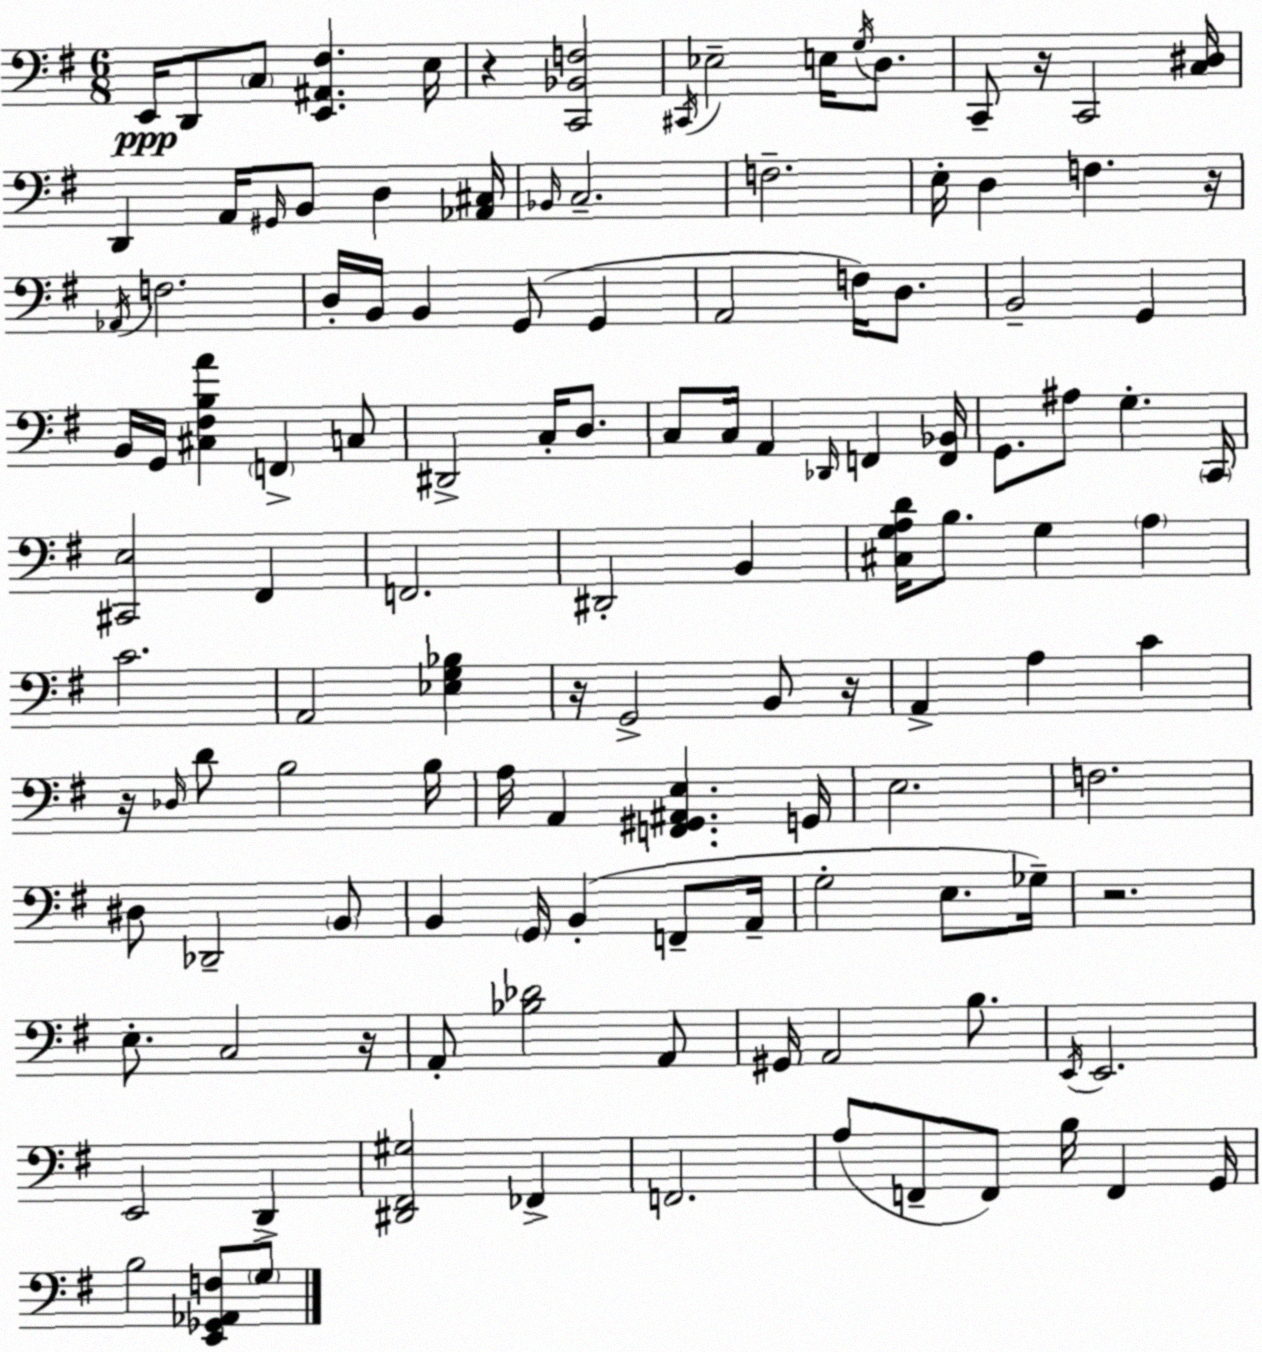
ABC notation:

X:1
T:
M:6/8
L:1/8
K:Em clef=bass
!ppp!E,,/2 D,, C, [E,,^A,,F,]3 E,/2 | z2 [C,,_B,,=F,]4 | {/^C,,/2} !tenuto!_E,4 =E,/2 {/G,/2} D,3/2 | !tenuto!C,, z/2 C,,4 [C,^D,]/2 |
D,,2 A,,/2 {^G,,/2} B,, D,2 [_A,,^C,]/2 | {_B,,/2} !tenuto!C,6 | !tenuto!=F,6 | .E,/2 D,2 =F,3 z/2 |
{/_A,,/2} =F,6 | .D,/2 B,,/2 B,,2 (G,, G,,2 | A,,4 =F,/2) D,3/2 | !tenuto!B,,4 G,,2 |
B,,/2 G,,/2 [^C,F,B,A]2 !accent!=F,,2 =C, | !accent!^D,,4 .C,/2 =D,3/2 | C, C,/2 A,,2 {_D,,/2} =F,,2 [=F,,_B,,]/2 | G,,3/2 ^A, .G,3 C,,/2 |
[^C,,E,]4 F,,2 | =F,,6 | .^D,,4 B,,2 | [^C,G,A,D]/2 B,3/2 G,2 A,2 |
C6 | A,,4 [_E,G,_B,]2 | z/2 !accent!G,,4 B,, z/2 | !accent!A,,2 A,2 C2 |
z/2 {_D,/2} =D B,4 B,/2 | A,/2 A,,2 [=F,,^G,,^A,,E,]3 =G,,/2 | E,6 | =F,6 |
^D, !tenuto!_D,,4 B,, | B,,2 G,,/2 (.B,,2 !tenuto!=F,, !tenuto!A,,/2 | .G,4 E,3/2 !tenuto!_G,/2) | z6 |
.E,3/2 C,4 z/2 | .A,, [_B,_D]4 A,, | ^G,,/2 A,,4 B,3/2 | {/E,,/2} E,,6 |
E,,4 !accent!D,,2 | [^D,,F,,^G,]4 !accent!_F,,2 | =F,,6 | (A, !tenuto!=F,, =F,,) B,/2 =F,,2 G,,/2 |
B,4 [E,,_G,,_A,,=F,] =G, |]